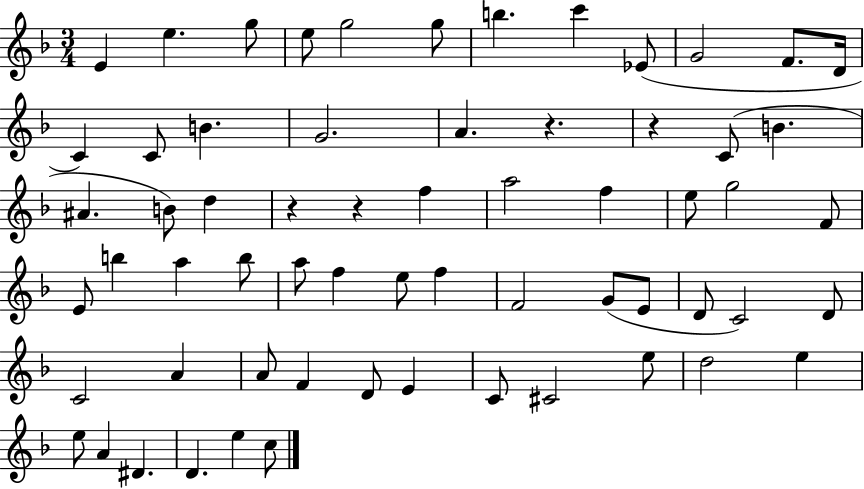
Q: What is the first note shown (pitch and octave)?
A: E4